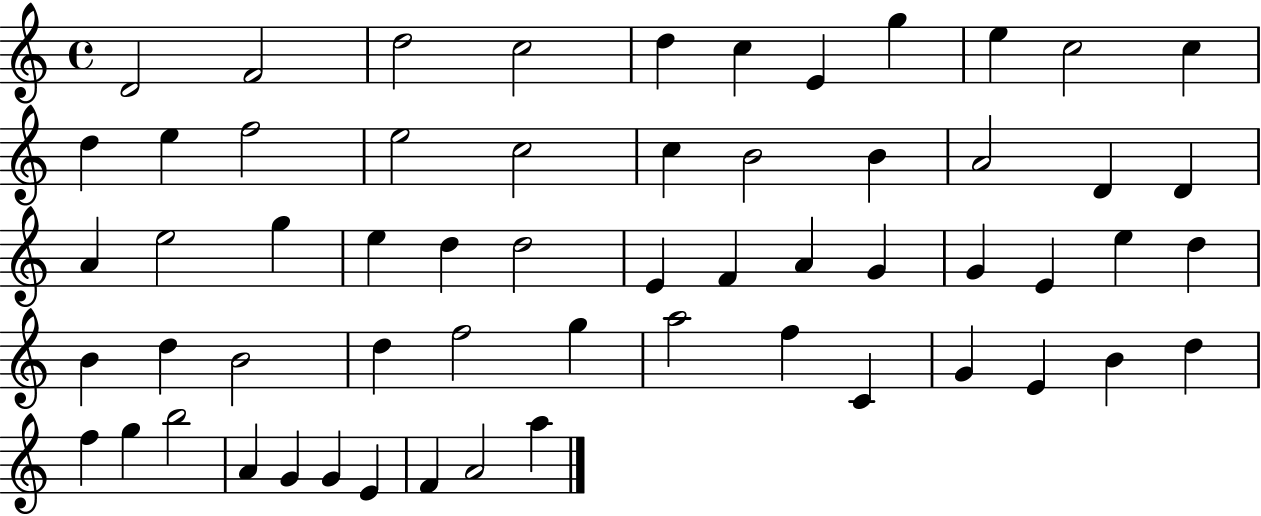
D4/h F4/h D5/h C5/h D5/q C5/q E4/q G5/q E5/q C5/h C5/q D5/q E5/q F5/h E5/h C5/h C5/q B4/h B4/q A4/h D4/q D4/q A4/q E5/h G5/q E5/q D5/q D5/h E4/q F4/q A4/q G4/q G4/q E4/q E5/q D5/q B4/q D5/q B4/h D5/q F5/h G5/q A5/h F5/q C4/q G4/q E4/q B4/q D5/q F5/q G5/q B5/h A4/q G4/q G4/q E4/q F4/q A4/h A5/q